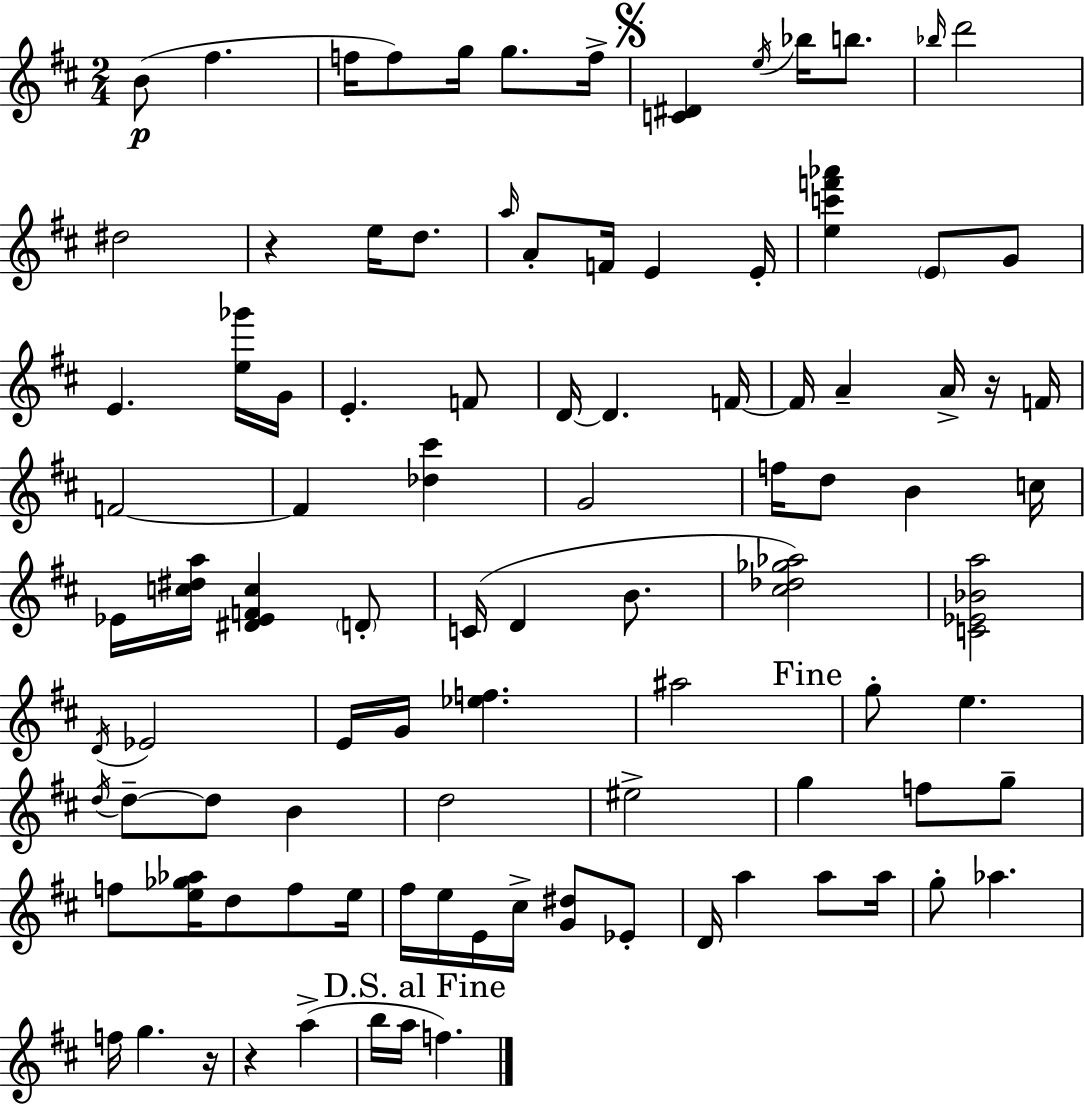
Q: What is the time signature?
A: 2/4